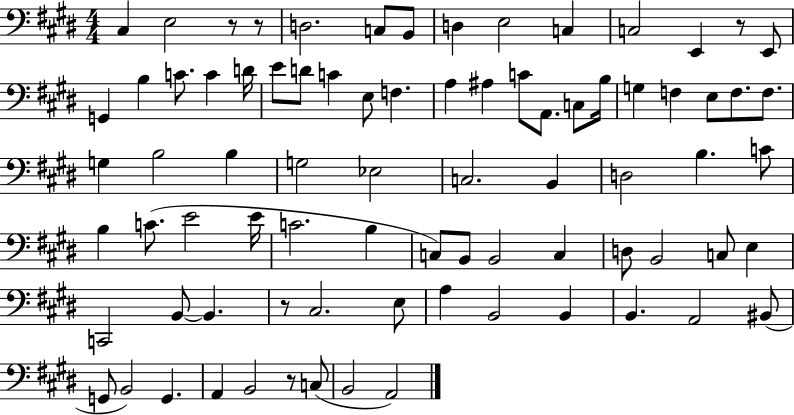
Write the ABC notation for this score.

X:1
T:
M:4/4
L:1/8
K:E clef=bass
C,2 E,4 z z | =D,6 =C, B,, | =D,2 E,4 =C,2 | =C,4 E,,2 z E,, |
=G,,2 B,2 =C3/2 =C2 =D/2 | E =D =C2 E, =F,3 | A,2 ^A,2 =C =A,,3/2 =C, B,/2 | =G,2 =F,2 E, =F,3/2 =F,3/2 |
=G,2 B,4 B,2 | =G,4 _E,4 | =C,6 B,,2 | =D,4 B,3 =C |
B,2 (=C3/2 E4 E/2 | =C6 B,2 | =C,) B,, B,,4 =C,2 | =D, B,,4 =C, E,2 |
=C,,4 B,,- B,,3 | z C,6 E, | A,2 B,,4 B,,2 | B,,3 A,,4 (^B,, |
=G,, B,,4) =G,,3 | A,,2 B,,4 z (=C, | B,,4 A,,4) |]